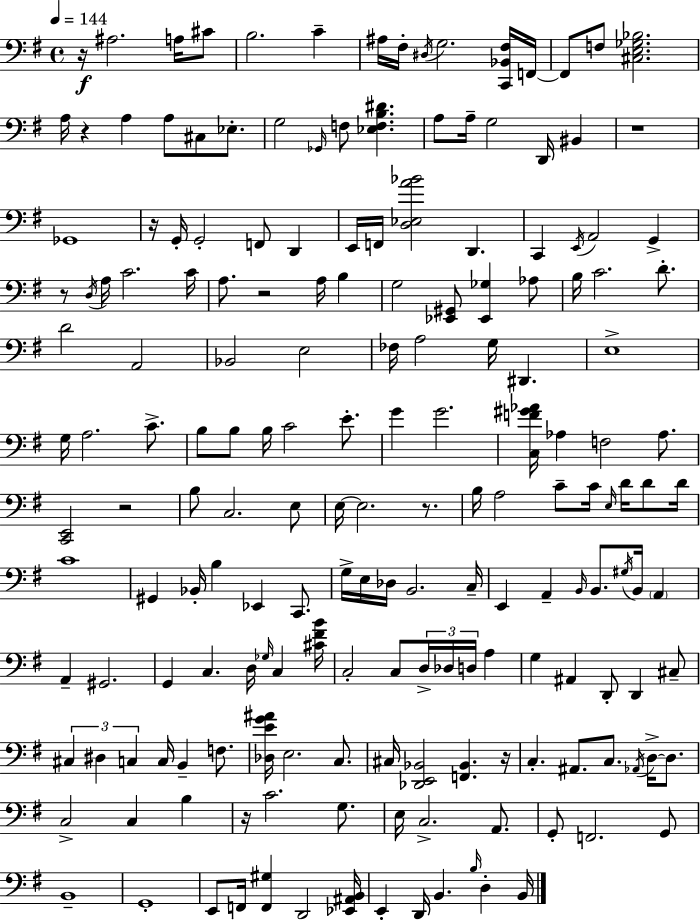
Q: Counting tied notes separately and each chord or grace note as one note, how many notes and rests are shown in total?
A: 181